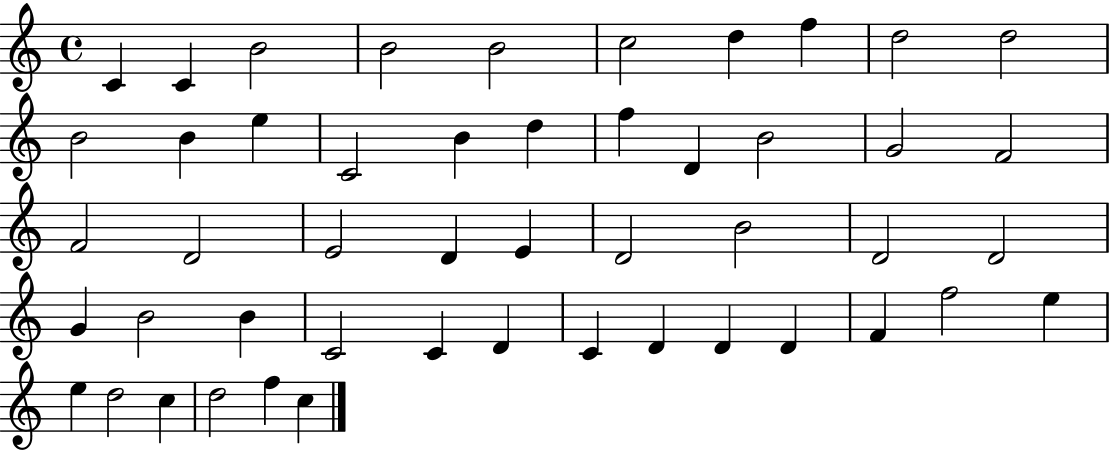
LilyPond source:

{
  \clef treble
  \time 4/4
  \defaultTimeSignature
  \key c \major
  c'4 c'4 b'2 | b'2 b'2 | c''2 d''4 f''4 | d''2 d''2 | \break b'2 b'4 e''4 | c'2 b'4 d''4 | f''4 d'4 b'2 | g'2 f'2 | \break f'2 d'2 | e'2 d'4 e'4 | d'2 b'2 | d'2 d'2 | \break g'4 b'2 b'4 | c'2 c'4 d'4 | c'4 d'4 d'4 d'4 | f'4 f''2 e''4 | \break e''4 d''2 c''4 | d''2 f''4 c''4 | \bar "|."
}